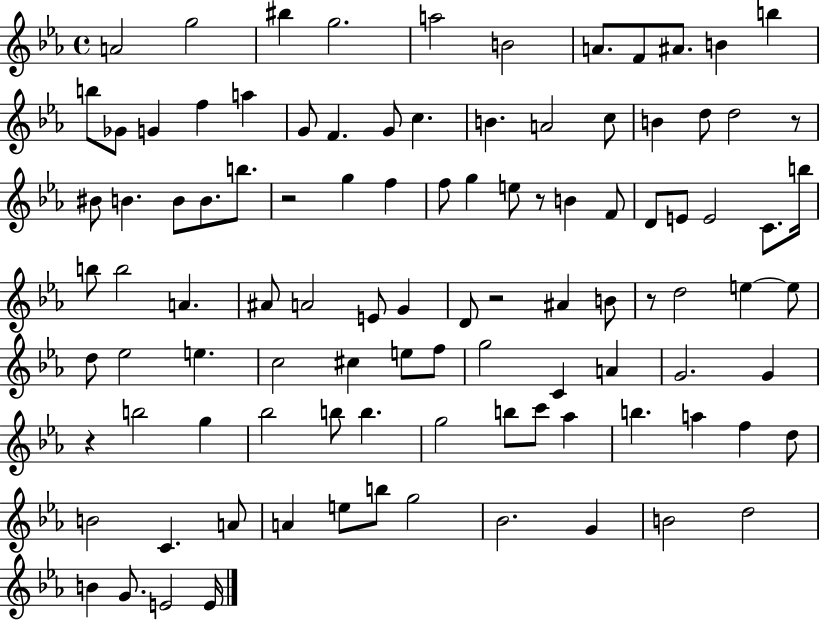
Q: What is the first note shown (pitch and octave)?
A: A4